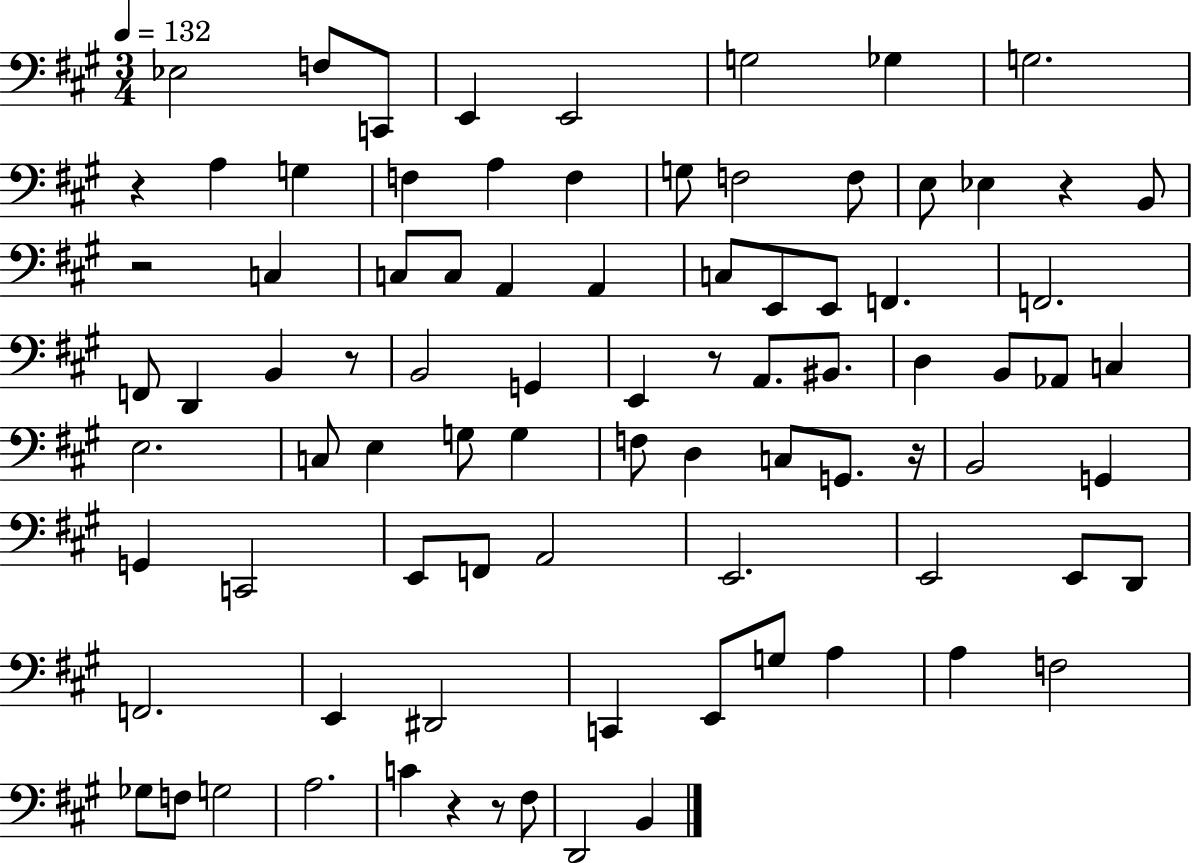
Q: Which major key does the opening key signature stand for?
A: A major